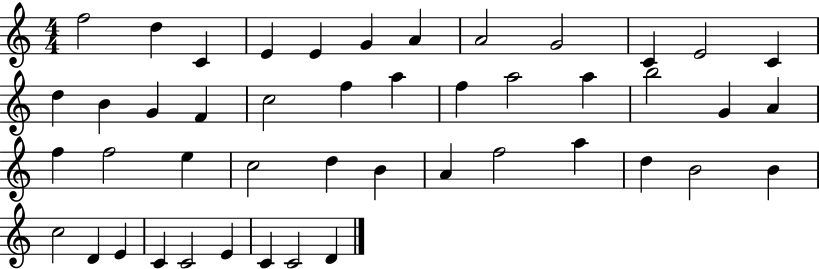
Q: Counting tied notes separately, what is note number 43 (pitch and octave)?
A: E4